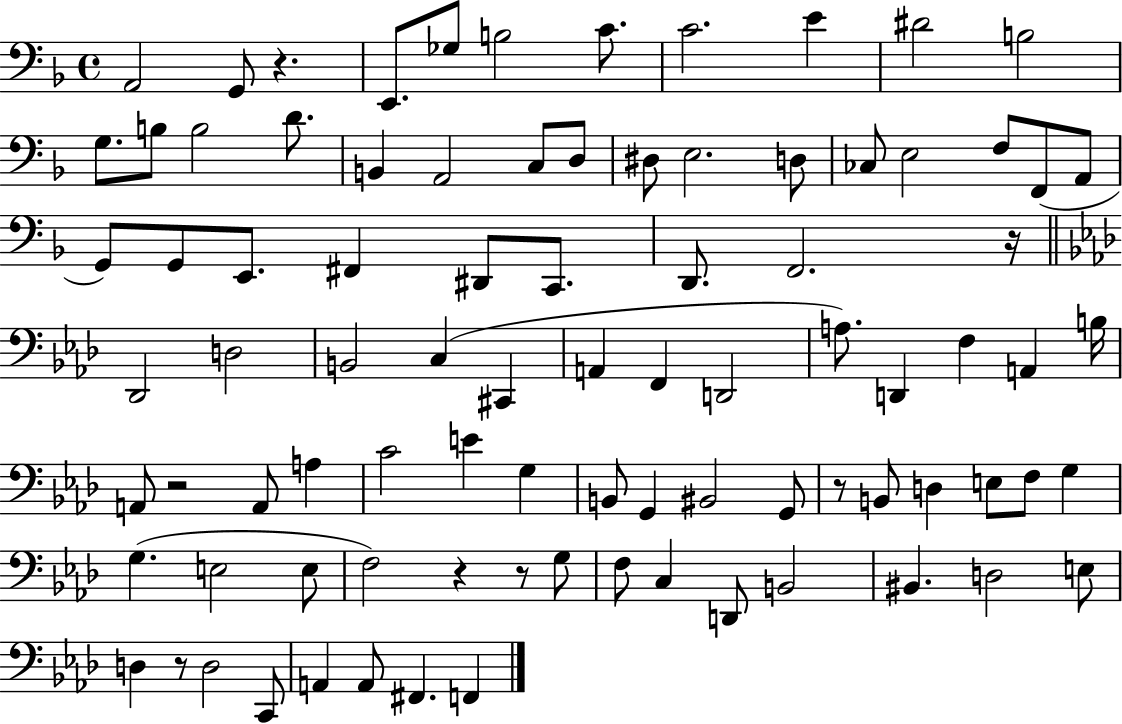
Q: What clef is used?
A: bass